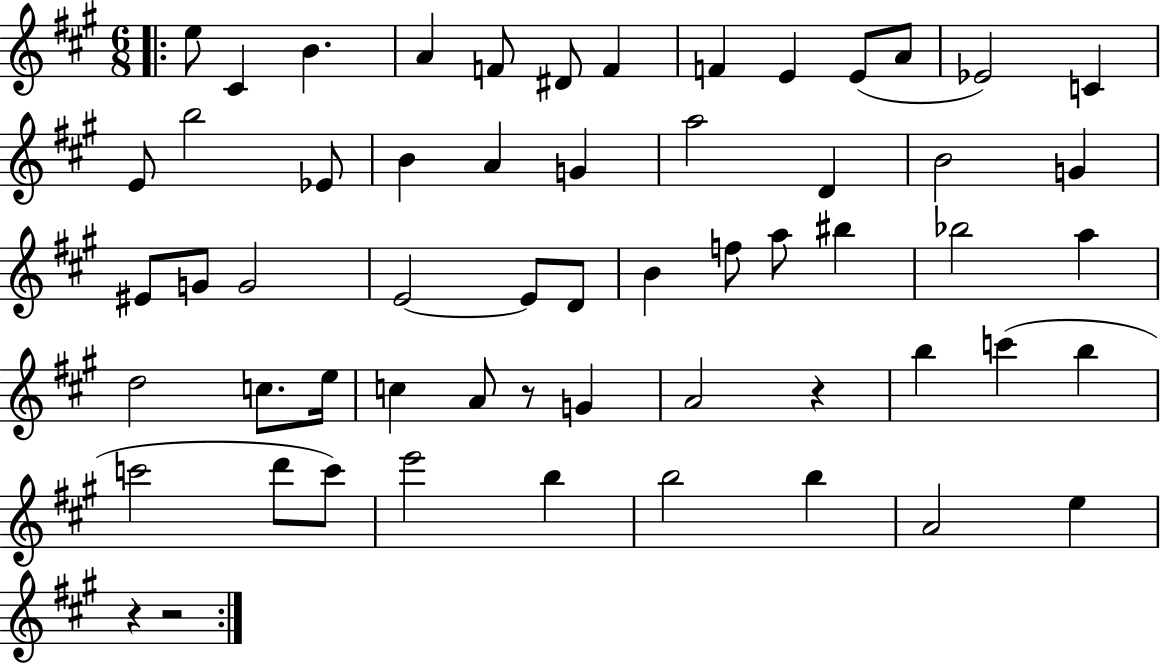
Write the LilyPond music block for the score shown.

{
  \clef treble
  \numericTimeSignature
  \time 6/8
  \key a \major
  \repeat volta 2 { \bar ".|:" e''8 cis'4 b'4. | a'4 f'8 dis'8 f'4 | f'4 e'4 e'8( a'8 | ees'2) c'4 | \break e'8 b''2 ees'8 | b'4 a'4 g'4 | a''2 d'4 | b'2 g'4 | \break eis'8 g'8 g'2 | e'2~ e'8 d'8 | b'4 f''8 a''8 bis''4 | bes''2 a''4 | \break d''2 c''8. e''16 | c''4 a'8 r8 g'4 | a'2 r4 | b''4 c'''4( b''4 | \break c'''2 d'''8 c'''8) | e'''2 b''4 | b''2 b''4 | a'2 e''4 | \break r4 r2 | }
}